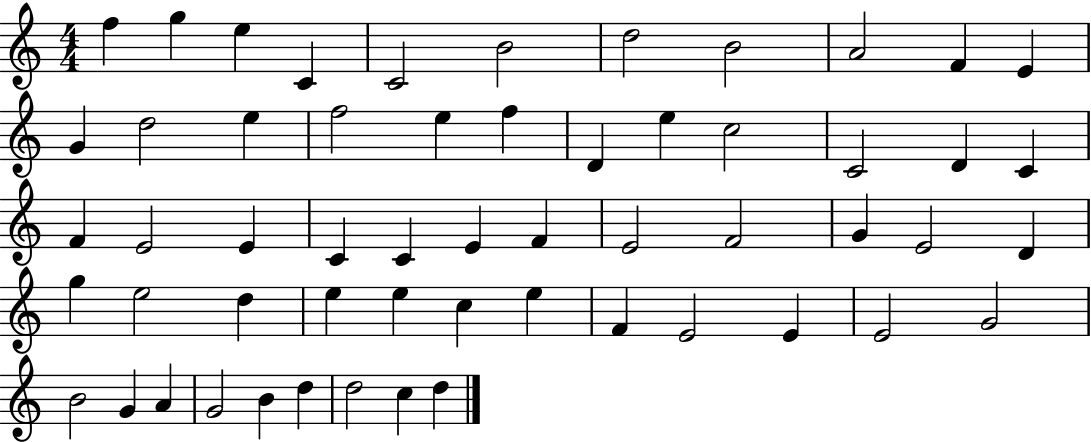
F5/q G5/q E5/q C4/q C4/h B4/h D5/h B4/h A4/h F4/q E4/q G4/q D5/h E5/q F5/h E5/q F5/q D4/q E5/q C5/h C4/h D4/q C4/q F4/q E4/h E4/q C4/q C4/q E4/q F4/q E4/h F4/h G4/q E4/h D4/q G5/q E5/h D5/q E5/q E5/q C5/q E5/q F4/q E4/h E4/q E4/h G4/h B4/h G4/q A4/q G4/h B4/q D5/q D5/h C5/q D5/q